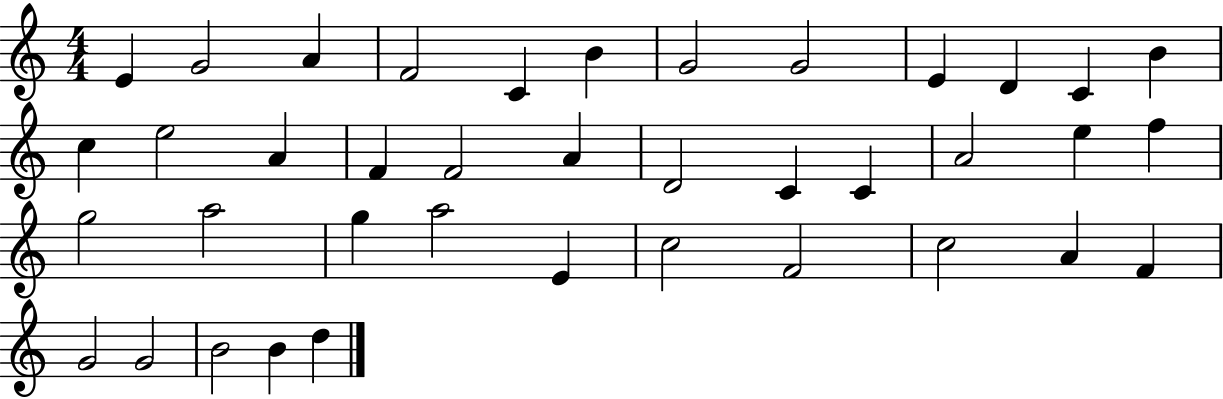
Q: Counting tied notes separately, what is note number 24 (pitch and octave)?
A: F5